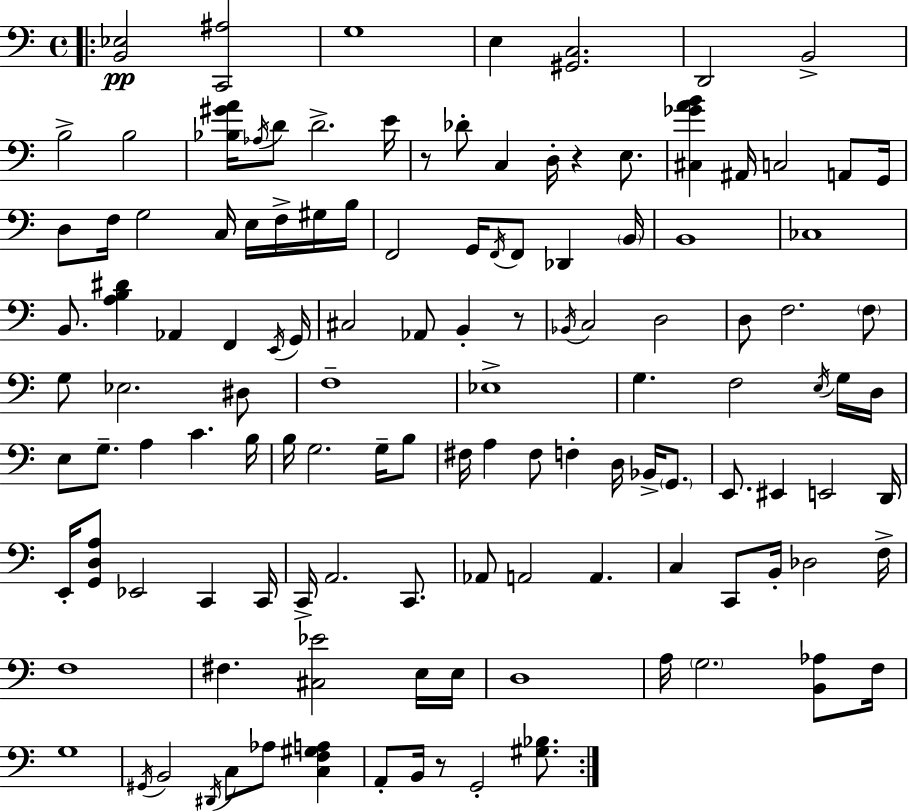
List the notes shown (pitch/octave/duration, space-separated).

[B2,Eb3]/h [C2,A#3]/h G3/w E3/q [G#2,C3]/h. D2/h B2/h B3/h B3/h [Bb3,G#4,A4]/s {Ab3/s} D4/e D4/h. E4/s R/e Db4/e C3/q D3/s R/q E3/e. [C#3,Gb4,A4,B4]/q A#2/s C3/h A2/e G2/s D3/e F3/s G3/h C3/s E3/s F3/s G#3/s B3/s F2/h G2/s {F2/s} F2/e Db2/q B2/s B2/w Cb3/w B2/e. [A3,B3,D#4]/q Ab2/q F2/q {E2/s} G2/s C#3/h Ab2/e B2/q R/e {Bb2/s} C3/h D3/h D3/e F3/h. F3/e G3/e Eb3/h. D#3/e F3/w Eb3/w G3/q. F3/h {E3/s} G3/s D3/s E3/e G3/e. A3/q C4/q. B3/s B3/s G3/h. G3/s B3/e F#3/s A3/q F#3/e F3/q D3/s Bb2/s G2/e. E2/e. E#2/q E2/h D2/s E2/s [G2,D3,A3]/e Eb2/h C2/q C2/s C2/s A2/h. C2/e. Ab2/e A2/h A2/q. C3/q C2/e B2/s Db3/h F3/s F3/w F#3/q. [C#3,Eb4]/h E3/s E3/s D3/w A3/s G3/h. [B2,Ab3]/e F3/s G3/w {G#2/s} B2/h {D#2/s} C3/e Ab3/e [C3,F3,G#3,A3]/q A2/e B2/s R/e G2/h [G#3,Bb3]/e.